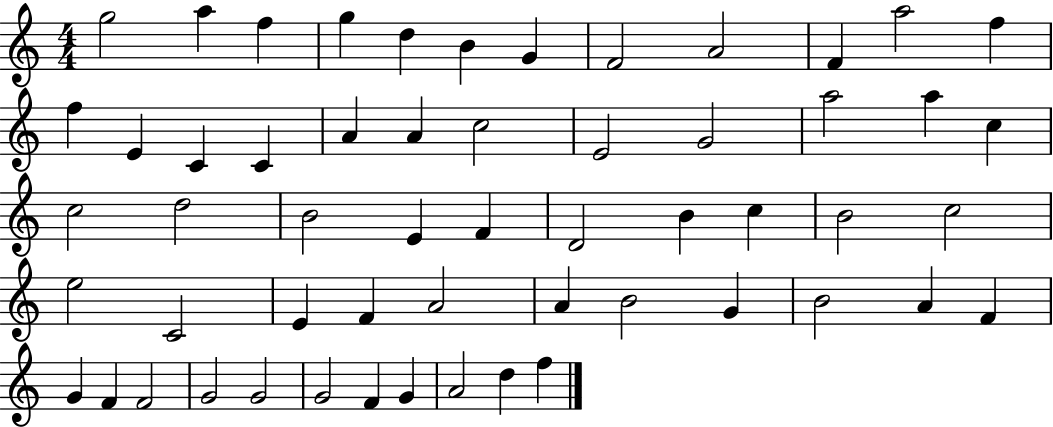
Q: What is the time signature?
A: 4/4